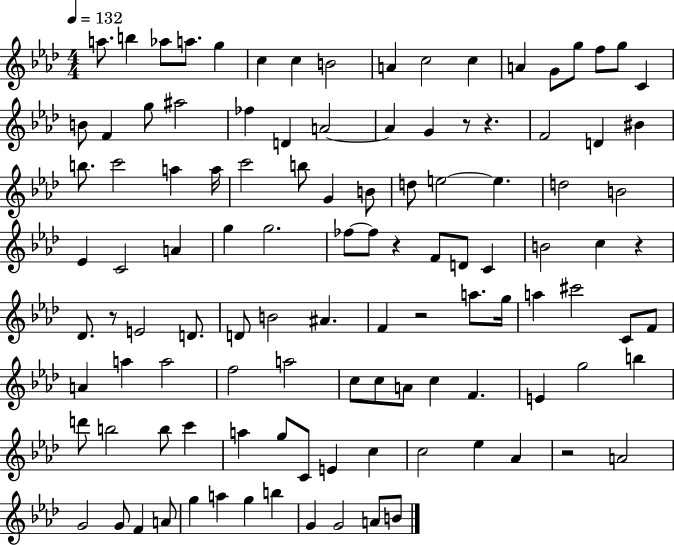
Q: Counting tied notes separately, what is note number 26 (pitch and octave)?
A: G4